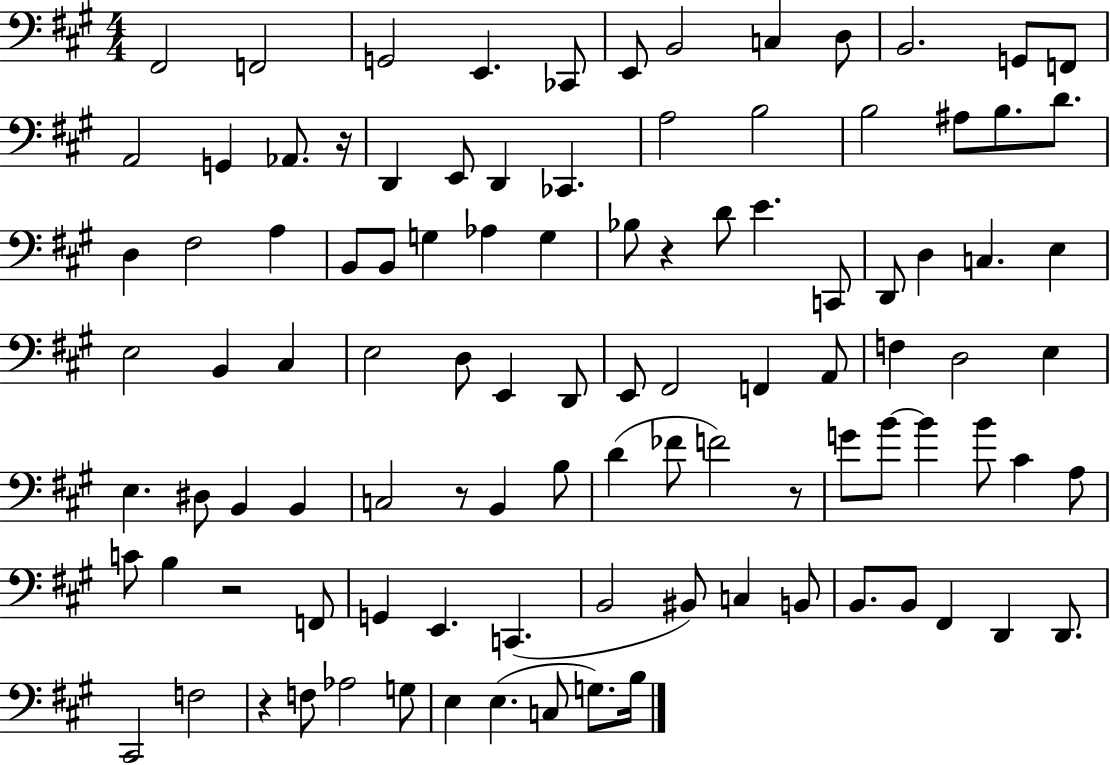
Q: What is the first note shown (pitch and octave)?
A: F#2